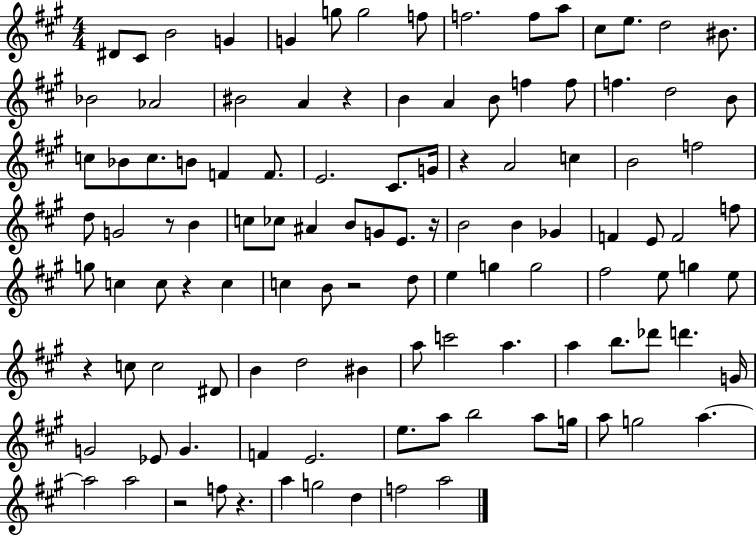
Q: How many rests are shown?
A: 9